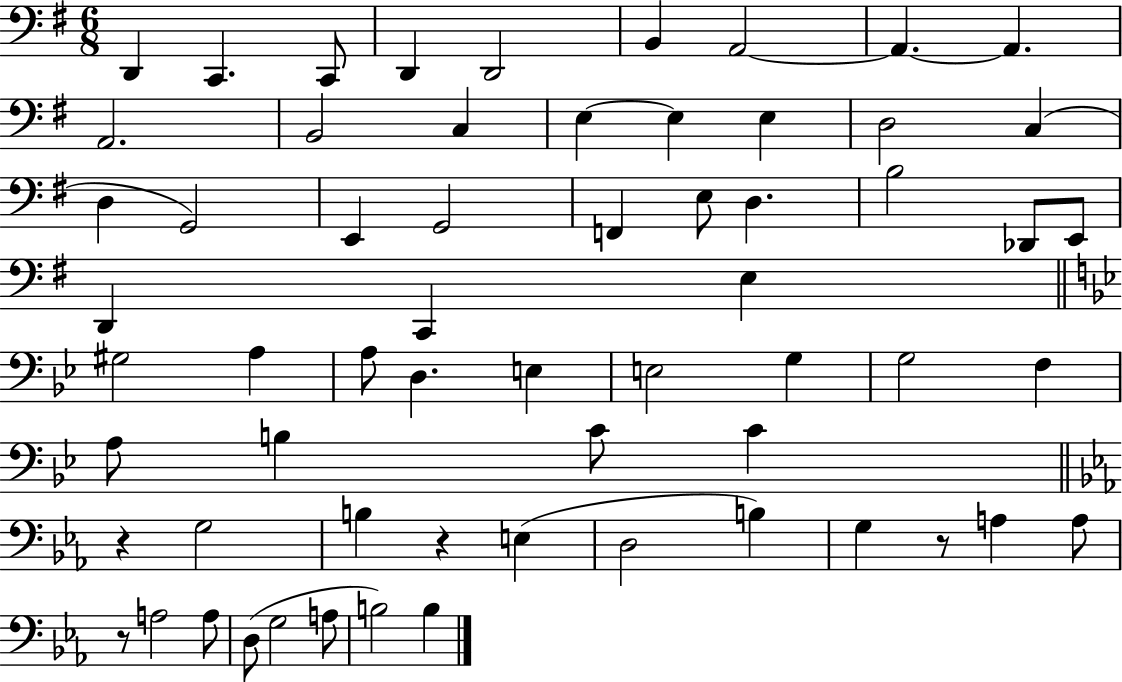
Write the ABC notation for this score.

X:1
T:
M:6/8
L:1/8
K:G clef=bass
D,,2 C,,3 C,, | D,,2 D,,4 | B,,2 A,,4- | A,,3- A,,3 |
A,,6 | B,,4 C,2 | E,2- E,2 E,2 | D,4 (C,2 |
D,2 G,,4) | E,,2 G,,4 | =F,,2 E, D,3 | B,4 _D,, E,, |
D,,2 C,,2 E,2 ||
K:Gm clef=bass
^G,4 A,2 | A, D,3 =E,2 | =E,4 G,2 | G,4 F,2 |
A, =B,2 C C2 ||
K:Cm clef=bass
z2 G,4 | =B,2 z2 (=E,2 | D,4 =B,2) | G,2 z =A,2 =A, |
z =A,4 =A, | (D, G,4 =A, | =B,4) =B,2 |]